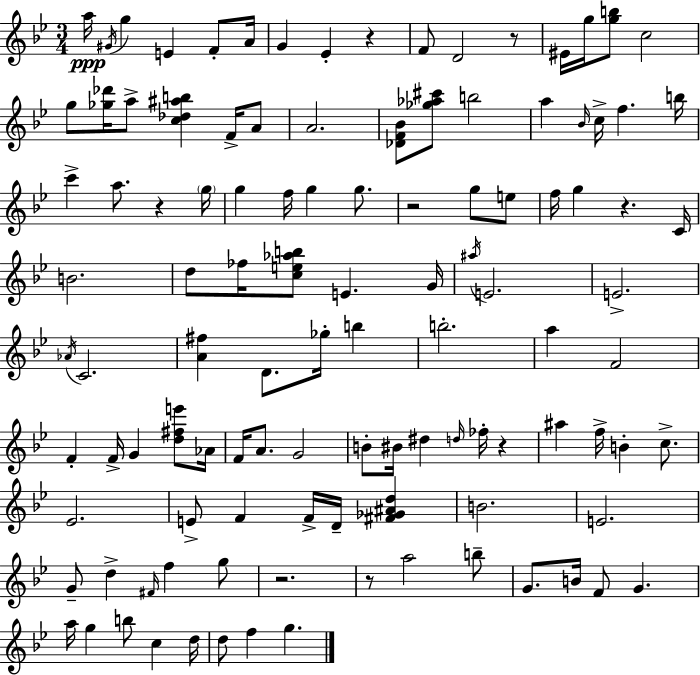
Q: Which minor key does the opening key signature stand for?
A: G minor